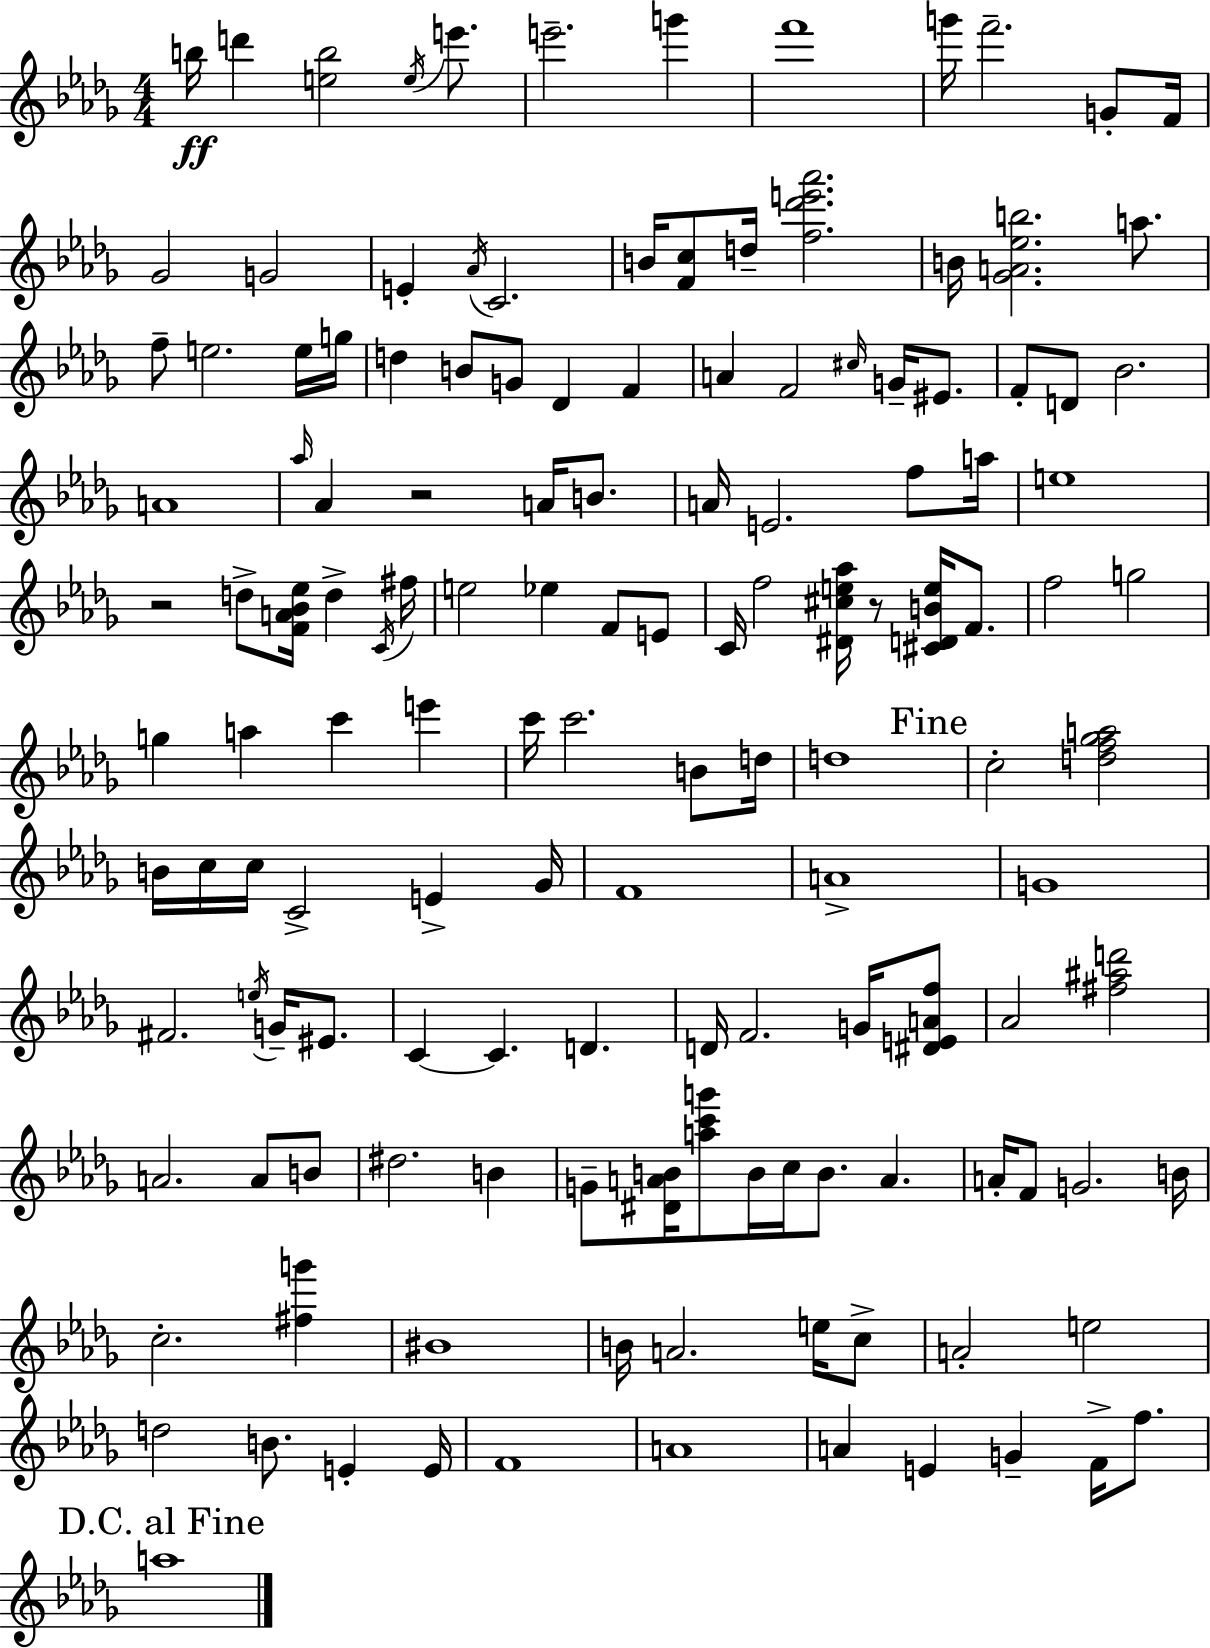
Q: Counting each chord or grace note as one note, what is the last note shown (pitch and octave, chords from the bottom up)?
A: A5